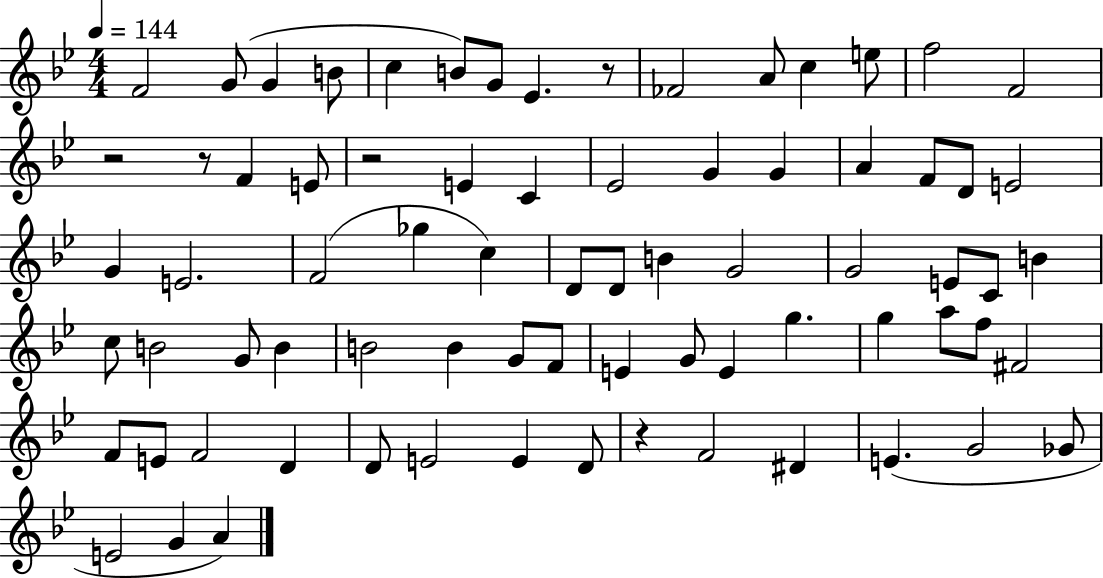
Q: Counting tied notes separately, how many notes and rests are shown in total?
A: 75